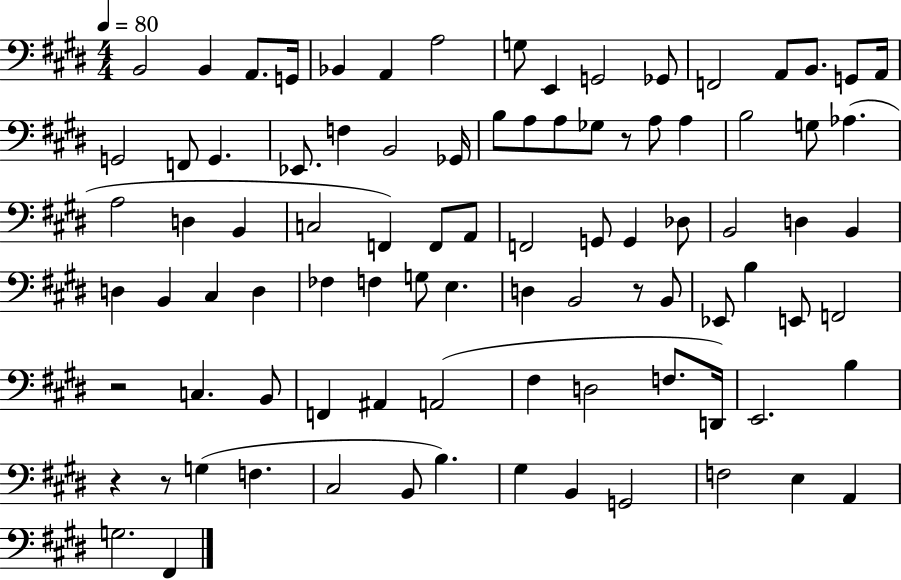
X:1
T:
M:4/4
L:1/8
Q:1/4=80
K:E clef=bass
B,,4 B,,2 A,,3/2 =G,,/2 | _B,,2 A,,2 A,4 | =G, E,,2 =G,,4 _G,, | =F,,4 A,, B,,3/2 =G,, A,,/2 |
=G,,4 =F,, =G,,3 | _E,,3/2 =F,2 B,,4 _G,,/2 | B, A, A, _G, z A, A,2 | B,4 =G, (_A,3 |
A,4 =D,2 B,,2 | =C,4 =F,,2) =F,, A,, | =F,,4 =G,, =G,,2 _D, | B,,4 =D,2 B,,2 |
=D,2 B,,2 C,2 =D,2 | _F,2 =F,2 =G, E,3 | =D,2 B,,4 z B,, | _E,, B,2 =E,, =F,,4 |
z4 =C,3 B,, | =F,,2 ^A,,2 (=A,,4 | F,2 =D,4 =F,3/2 =D,,/2) | E,,6 B,2 |
z2 z (=G,2 =F,3 | C,4 B,, B,3) | G,2 B,,2 =G,,4 | =F,4 E,2 A,,2 |
=G,6 F,,2 |]